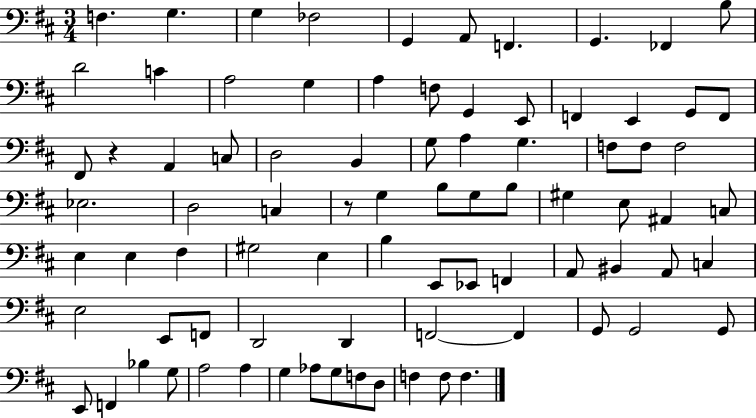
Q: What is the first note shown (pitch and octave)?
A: F3